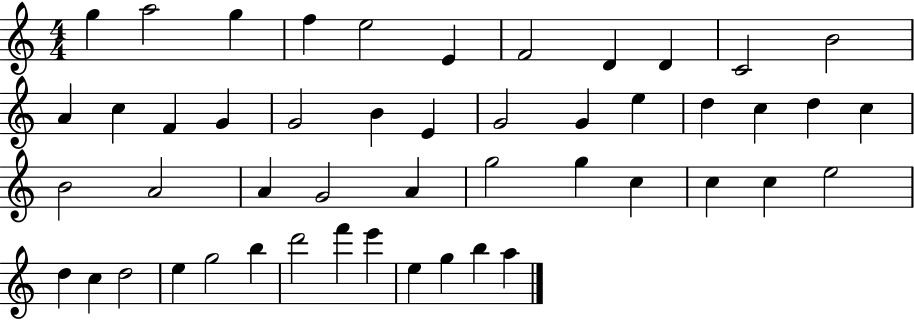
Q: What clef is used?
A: treble